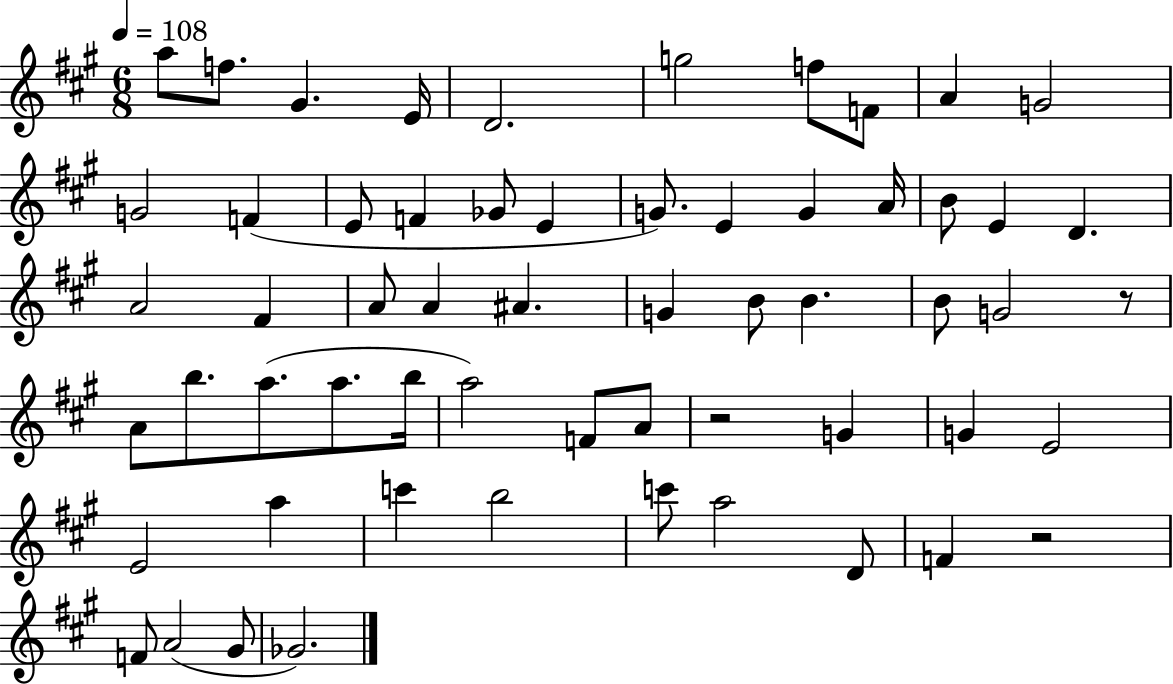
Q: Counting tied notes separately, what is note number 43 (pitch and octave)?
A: G4